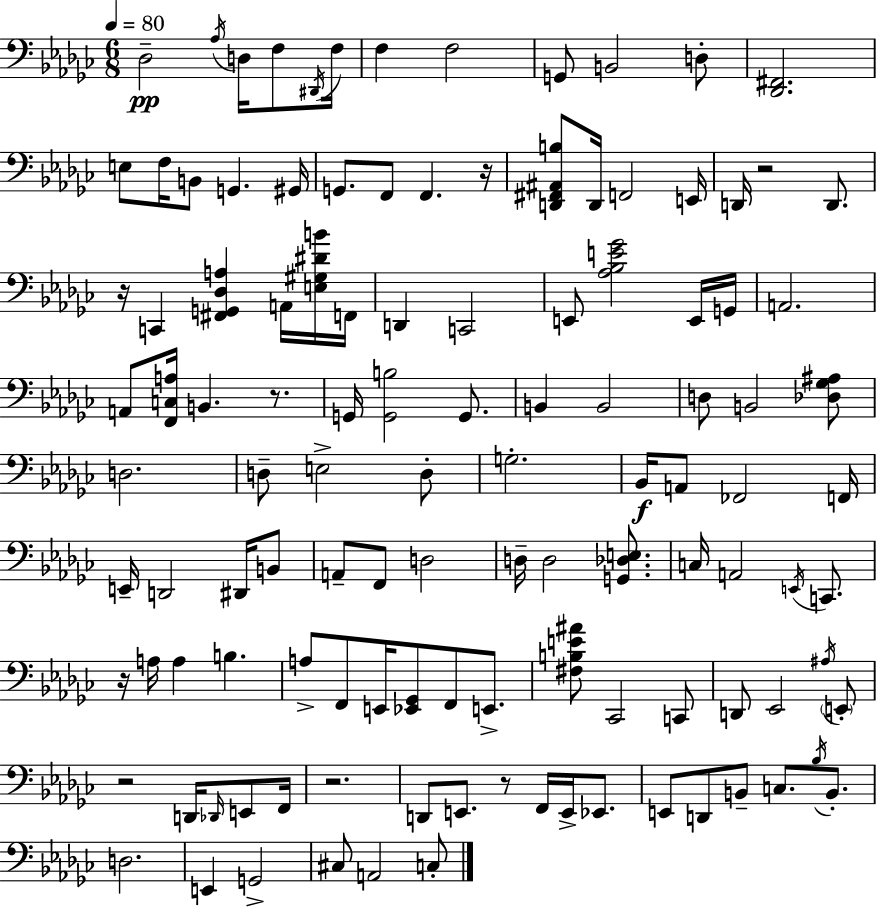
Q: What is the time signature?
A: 6/8